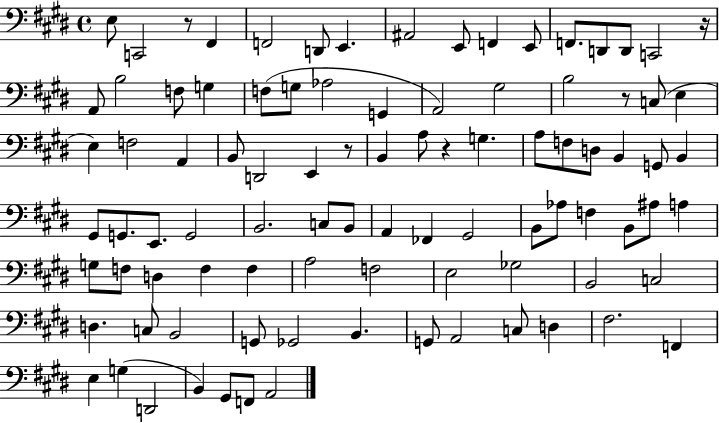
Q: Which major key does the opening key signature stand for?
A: E major